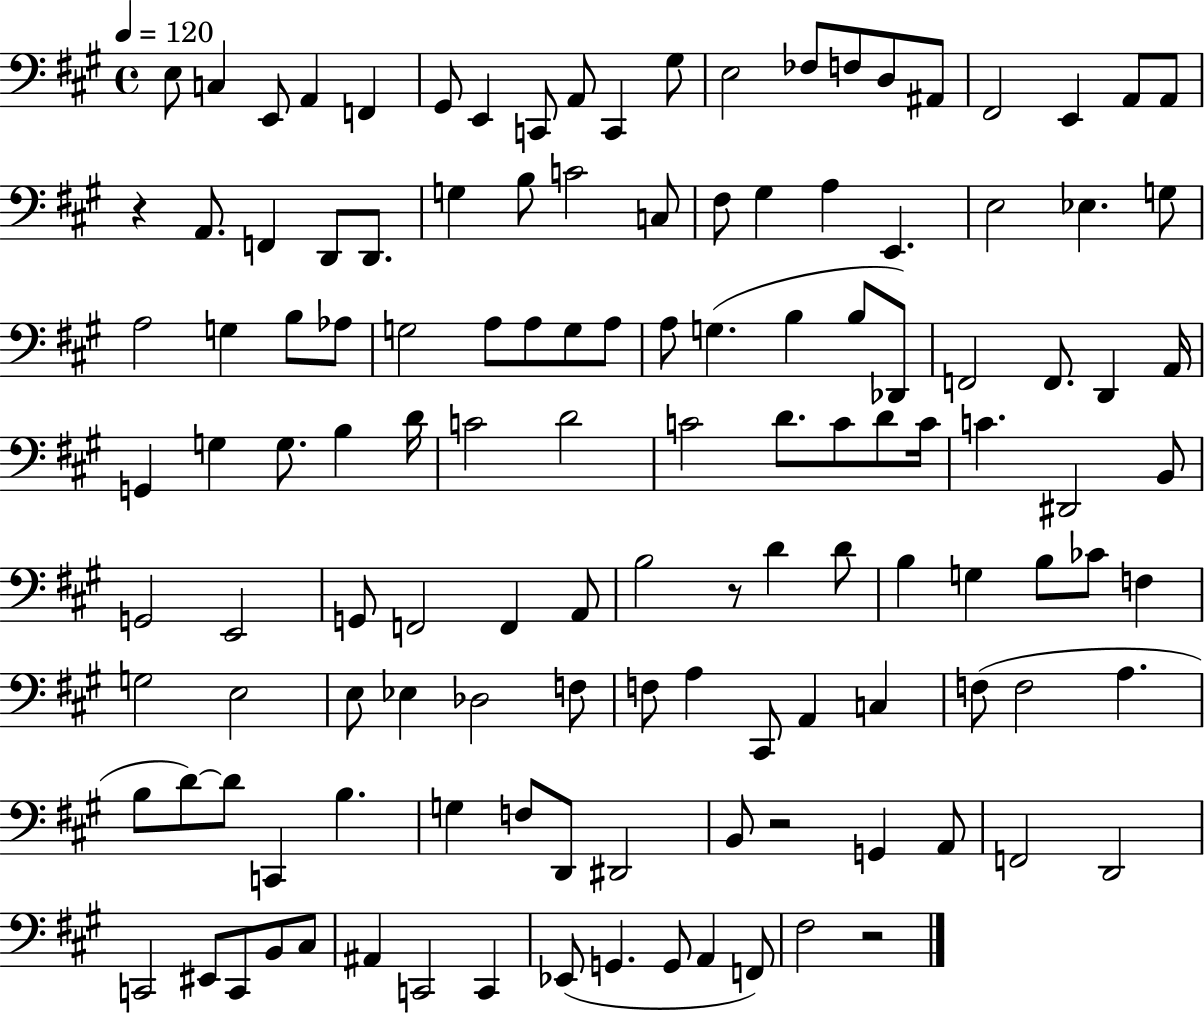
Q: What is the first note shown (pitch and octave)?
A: E3